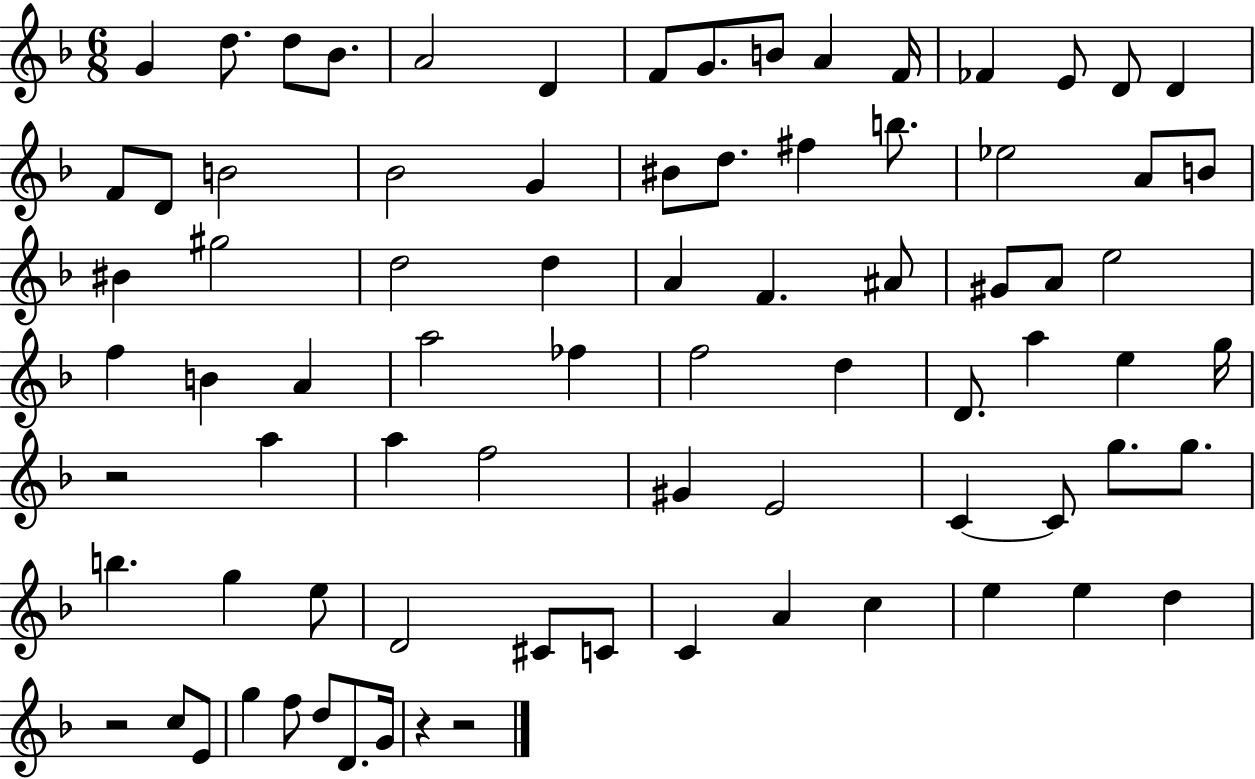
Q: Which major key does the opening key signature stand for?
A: F major